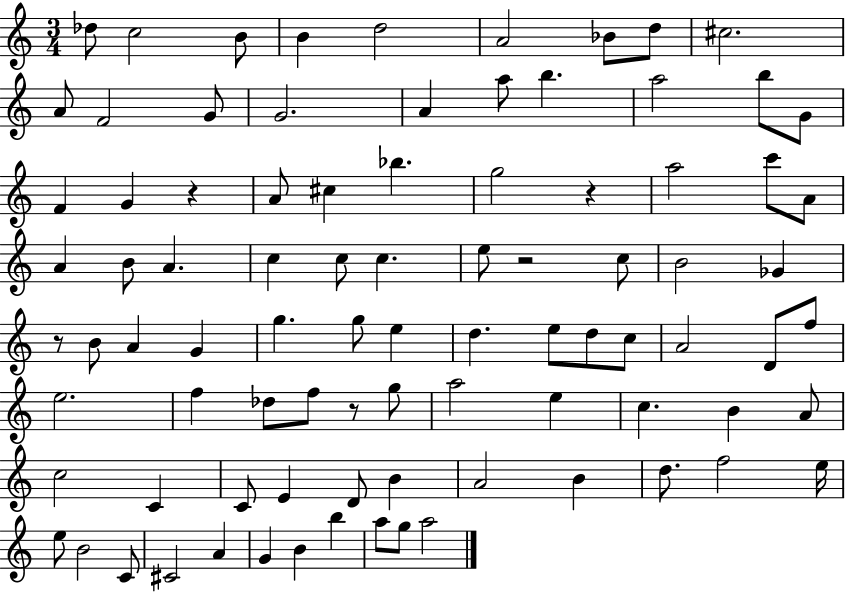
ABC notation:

X:1
T:
M:3/4
L:1/8
K:C
_d c4 B | B2 d4 | A4 _B d | ^c6 |
A F4 G | G6 | A2 a b3 | a4 b G |
F2 G2 z2 | A ^c2 _b3 | g4 z2 | a4 c' A |
A2 B A3 | c2 c c3 | e z4 c | B4 _G2 |
z B A2 G2 | g3 g e2 | d3 e d c | A4 D f |
e6 | f2 _d f z g | a4 e2 | c3 B2 A |
c4 C2 | C E2 D B2 | A4 B2 | d3/2 f4 e/2 |
e B4 C | ^C4 A2 | G2 B2 b2 | a g a4 |]